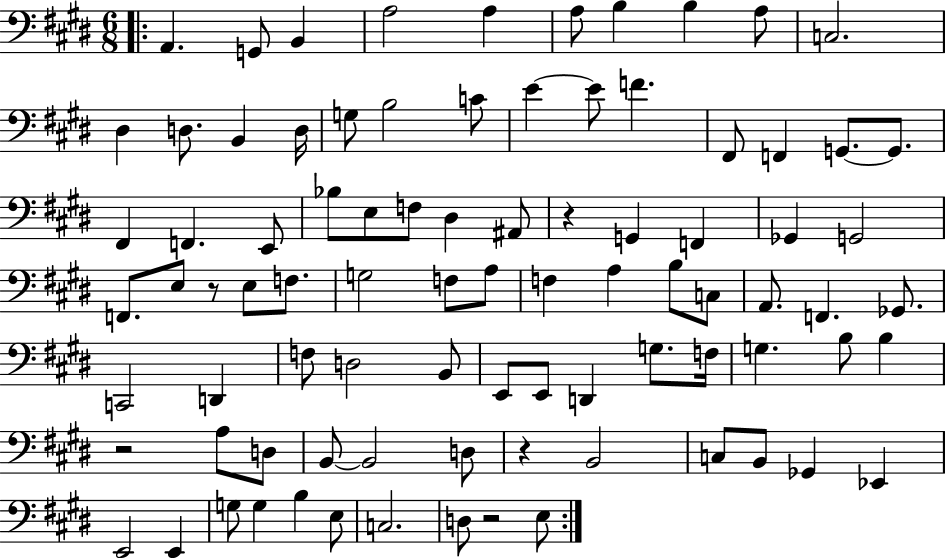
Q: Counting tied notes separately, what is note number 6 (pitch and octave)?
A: A3